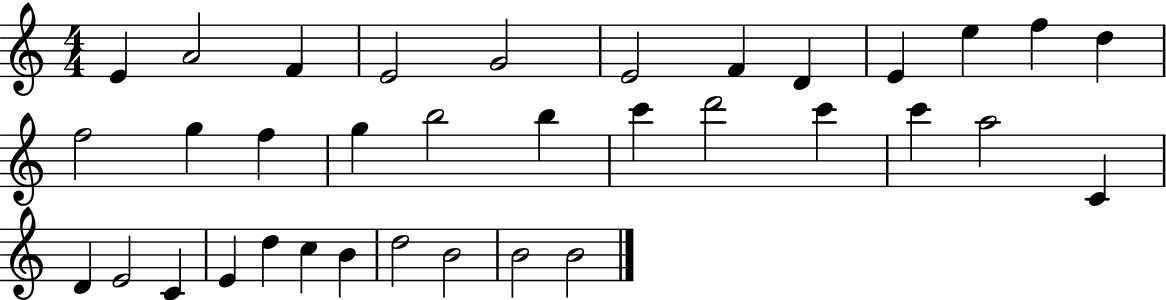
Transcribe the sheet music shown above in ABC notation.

X:1
T:
M:4/4
L:1/8
K:C
E2 A4 F2 | E4 G4 | E4 F2 D2 | E2 e2 f2 d2 |
f4 g2 f2 | g2 b4 b2 | c'2 d'4 c'2 | c'2 a4 C2 |
D2 E4 C2 | E2 d2 c2 B2 | d4 B4 | B4 B4 |]